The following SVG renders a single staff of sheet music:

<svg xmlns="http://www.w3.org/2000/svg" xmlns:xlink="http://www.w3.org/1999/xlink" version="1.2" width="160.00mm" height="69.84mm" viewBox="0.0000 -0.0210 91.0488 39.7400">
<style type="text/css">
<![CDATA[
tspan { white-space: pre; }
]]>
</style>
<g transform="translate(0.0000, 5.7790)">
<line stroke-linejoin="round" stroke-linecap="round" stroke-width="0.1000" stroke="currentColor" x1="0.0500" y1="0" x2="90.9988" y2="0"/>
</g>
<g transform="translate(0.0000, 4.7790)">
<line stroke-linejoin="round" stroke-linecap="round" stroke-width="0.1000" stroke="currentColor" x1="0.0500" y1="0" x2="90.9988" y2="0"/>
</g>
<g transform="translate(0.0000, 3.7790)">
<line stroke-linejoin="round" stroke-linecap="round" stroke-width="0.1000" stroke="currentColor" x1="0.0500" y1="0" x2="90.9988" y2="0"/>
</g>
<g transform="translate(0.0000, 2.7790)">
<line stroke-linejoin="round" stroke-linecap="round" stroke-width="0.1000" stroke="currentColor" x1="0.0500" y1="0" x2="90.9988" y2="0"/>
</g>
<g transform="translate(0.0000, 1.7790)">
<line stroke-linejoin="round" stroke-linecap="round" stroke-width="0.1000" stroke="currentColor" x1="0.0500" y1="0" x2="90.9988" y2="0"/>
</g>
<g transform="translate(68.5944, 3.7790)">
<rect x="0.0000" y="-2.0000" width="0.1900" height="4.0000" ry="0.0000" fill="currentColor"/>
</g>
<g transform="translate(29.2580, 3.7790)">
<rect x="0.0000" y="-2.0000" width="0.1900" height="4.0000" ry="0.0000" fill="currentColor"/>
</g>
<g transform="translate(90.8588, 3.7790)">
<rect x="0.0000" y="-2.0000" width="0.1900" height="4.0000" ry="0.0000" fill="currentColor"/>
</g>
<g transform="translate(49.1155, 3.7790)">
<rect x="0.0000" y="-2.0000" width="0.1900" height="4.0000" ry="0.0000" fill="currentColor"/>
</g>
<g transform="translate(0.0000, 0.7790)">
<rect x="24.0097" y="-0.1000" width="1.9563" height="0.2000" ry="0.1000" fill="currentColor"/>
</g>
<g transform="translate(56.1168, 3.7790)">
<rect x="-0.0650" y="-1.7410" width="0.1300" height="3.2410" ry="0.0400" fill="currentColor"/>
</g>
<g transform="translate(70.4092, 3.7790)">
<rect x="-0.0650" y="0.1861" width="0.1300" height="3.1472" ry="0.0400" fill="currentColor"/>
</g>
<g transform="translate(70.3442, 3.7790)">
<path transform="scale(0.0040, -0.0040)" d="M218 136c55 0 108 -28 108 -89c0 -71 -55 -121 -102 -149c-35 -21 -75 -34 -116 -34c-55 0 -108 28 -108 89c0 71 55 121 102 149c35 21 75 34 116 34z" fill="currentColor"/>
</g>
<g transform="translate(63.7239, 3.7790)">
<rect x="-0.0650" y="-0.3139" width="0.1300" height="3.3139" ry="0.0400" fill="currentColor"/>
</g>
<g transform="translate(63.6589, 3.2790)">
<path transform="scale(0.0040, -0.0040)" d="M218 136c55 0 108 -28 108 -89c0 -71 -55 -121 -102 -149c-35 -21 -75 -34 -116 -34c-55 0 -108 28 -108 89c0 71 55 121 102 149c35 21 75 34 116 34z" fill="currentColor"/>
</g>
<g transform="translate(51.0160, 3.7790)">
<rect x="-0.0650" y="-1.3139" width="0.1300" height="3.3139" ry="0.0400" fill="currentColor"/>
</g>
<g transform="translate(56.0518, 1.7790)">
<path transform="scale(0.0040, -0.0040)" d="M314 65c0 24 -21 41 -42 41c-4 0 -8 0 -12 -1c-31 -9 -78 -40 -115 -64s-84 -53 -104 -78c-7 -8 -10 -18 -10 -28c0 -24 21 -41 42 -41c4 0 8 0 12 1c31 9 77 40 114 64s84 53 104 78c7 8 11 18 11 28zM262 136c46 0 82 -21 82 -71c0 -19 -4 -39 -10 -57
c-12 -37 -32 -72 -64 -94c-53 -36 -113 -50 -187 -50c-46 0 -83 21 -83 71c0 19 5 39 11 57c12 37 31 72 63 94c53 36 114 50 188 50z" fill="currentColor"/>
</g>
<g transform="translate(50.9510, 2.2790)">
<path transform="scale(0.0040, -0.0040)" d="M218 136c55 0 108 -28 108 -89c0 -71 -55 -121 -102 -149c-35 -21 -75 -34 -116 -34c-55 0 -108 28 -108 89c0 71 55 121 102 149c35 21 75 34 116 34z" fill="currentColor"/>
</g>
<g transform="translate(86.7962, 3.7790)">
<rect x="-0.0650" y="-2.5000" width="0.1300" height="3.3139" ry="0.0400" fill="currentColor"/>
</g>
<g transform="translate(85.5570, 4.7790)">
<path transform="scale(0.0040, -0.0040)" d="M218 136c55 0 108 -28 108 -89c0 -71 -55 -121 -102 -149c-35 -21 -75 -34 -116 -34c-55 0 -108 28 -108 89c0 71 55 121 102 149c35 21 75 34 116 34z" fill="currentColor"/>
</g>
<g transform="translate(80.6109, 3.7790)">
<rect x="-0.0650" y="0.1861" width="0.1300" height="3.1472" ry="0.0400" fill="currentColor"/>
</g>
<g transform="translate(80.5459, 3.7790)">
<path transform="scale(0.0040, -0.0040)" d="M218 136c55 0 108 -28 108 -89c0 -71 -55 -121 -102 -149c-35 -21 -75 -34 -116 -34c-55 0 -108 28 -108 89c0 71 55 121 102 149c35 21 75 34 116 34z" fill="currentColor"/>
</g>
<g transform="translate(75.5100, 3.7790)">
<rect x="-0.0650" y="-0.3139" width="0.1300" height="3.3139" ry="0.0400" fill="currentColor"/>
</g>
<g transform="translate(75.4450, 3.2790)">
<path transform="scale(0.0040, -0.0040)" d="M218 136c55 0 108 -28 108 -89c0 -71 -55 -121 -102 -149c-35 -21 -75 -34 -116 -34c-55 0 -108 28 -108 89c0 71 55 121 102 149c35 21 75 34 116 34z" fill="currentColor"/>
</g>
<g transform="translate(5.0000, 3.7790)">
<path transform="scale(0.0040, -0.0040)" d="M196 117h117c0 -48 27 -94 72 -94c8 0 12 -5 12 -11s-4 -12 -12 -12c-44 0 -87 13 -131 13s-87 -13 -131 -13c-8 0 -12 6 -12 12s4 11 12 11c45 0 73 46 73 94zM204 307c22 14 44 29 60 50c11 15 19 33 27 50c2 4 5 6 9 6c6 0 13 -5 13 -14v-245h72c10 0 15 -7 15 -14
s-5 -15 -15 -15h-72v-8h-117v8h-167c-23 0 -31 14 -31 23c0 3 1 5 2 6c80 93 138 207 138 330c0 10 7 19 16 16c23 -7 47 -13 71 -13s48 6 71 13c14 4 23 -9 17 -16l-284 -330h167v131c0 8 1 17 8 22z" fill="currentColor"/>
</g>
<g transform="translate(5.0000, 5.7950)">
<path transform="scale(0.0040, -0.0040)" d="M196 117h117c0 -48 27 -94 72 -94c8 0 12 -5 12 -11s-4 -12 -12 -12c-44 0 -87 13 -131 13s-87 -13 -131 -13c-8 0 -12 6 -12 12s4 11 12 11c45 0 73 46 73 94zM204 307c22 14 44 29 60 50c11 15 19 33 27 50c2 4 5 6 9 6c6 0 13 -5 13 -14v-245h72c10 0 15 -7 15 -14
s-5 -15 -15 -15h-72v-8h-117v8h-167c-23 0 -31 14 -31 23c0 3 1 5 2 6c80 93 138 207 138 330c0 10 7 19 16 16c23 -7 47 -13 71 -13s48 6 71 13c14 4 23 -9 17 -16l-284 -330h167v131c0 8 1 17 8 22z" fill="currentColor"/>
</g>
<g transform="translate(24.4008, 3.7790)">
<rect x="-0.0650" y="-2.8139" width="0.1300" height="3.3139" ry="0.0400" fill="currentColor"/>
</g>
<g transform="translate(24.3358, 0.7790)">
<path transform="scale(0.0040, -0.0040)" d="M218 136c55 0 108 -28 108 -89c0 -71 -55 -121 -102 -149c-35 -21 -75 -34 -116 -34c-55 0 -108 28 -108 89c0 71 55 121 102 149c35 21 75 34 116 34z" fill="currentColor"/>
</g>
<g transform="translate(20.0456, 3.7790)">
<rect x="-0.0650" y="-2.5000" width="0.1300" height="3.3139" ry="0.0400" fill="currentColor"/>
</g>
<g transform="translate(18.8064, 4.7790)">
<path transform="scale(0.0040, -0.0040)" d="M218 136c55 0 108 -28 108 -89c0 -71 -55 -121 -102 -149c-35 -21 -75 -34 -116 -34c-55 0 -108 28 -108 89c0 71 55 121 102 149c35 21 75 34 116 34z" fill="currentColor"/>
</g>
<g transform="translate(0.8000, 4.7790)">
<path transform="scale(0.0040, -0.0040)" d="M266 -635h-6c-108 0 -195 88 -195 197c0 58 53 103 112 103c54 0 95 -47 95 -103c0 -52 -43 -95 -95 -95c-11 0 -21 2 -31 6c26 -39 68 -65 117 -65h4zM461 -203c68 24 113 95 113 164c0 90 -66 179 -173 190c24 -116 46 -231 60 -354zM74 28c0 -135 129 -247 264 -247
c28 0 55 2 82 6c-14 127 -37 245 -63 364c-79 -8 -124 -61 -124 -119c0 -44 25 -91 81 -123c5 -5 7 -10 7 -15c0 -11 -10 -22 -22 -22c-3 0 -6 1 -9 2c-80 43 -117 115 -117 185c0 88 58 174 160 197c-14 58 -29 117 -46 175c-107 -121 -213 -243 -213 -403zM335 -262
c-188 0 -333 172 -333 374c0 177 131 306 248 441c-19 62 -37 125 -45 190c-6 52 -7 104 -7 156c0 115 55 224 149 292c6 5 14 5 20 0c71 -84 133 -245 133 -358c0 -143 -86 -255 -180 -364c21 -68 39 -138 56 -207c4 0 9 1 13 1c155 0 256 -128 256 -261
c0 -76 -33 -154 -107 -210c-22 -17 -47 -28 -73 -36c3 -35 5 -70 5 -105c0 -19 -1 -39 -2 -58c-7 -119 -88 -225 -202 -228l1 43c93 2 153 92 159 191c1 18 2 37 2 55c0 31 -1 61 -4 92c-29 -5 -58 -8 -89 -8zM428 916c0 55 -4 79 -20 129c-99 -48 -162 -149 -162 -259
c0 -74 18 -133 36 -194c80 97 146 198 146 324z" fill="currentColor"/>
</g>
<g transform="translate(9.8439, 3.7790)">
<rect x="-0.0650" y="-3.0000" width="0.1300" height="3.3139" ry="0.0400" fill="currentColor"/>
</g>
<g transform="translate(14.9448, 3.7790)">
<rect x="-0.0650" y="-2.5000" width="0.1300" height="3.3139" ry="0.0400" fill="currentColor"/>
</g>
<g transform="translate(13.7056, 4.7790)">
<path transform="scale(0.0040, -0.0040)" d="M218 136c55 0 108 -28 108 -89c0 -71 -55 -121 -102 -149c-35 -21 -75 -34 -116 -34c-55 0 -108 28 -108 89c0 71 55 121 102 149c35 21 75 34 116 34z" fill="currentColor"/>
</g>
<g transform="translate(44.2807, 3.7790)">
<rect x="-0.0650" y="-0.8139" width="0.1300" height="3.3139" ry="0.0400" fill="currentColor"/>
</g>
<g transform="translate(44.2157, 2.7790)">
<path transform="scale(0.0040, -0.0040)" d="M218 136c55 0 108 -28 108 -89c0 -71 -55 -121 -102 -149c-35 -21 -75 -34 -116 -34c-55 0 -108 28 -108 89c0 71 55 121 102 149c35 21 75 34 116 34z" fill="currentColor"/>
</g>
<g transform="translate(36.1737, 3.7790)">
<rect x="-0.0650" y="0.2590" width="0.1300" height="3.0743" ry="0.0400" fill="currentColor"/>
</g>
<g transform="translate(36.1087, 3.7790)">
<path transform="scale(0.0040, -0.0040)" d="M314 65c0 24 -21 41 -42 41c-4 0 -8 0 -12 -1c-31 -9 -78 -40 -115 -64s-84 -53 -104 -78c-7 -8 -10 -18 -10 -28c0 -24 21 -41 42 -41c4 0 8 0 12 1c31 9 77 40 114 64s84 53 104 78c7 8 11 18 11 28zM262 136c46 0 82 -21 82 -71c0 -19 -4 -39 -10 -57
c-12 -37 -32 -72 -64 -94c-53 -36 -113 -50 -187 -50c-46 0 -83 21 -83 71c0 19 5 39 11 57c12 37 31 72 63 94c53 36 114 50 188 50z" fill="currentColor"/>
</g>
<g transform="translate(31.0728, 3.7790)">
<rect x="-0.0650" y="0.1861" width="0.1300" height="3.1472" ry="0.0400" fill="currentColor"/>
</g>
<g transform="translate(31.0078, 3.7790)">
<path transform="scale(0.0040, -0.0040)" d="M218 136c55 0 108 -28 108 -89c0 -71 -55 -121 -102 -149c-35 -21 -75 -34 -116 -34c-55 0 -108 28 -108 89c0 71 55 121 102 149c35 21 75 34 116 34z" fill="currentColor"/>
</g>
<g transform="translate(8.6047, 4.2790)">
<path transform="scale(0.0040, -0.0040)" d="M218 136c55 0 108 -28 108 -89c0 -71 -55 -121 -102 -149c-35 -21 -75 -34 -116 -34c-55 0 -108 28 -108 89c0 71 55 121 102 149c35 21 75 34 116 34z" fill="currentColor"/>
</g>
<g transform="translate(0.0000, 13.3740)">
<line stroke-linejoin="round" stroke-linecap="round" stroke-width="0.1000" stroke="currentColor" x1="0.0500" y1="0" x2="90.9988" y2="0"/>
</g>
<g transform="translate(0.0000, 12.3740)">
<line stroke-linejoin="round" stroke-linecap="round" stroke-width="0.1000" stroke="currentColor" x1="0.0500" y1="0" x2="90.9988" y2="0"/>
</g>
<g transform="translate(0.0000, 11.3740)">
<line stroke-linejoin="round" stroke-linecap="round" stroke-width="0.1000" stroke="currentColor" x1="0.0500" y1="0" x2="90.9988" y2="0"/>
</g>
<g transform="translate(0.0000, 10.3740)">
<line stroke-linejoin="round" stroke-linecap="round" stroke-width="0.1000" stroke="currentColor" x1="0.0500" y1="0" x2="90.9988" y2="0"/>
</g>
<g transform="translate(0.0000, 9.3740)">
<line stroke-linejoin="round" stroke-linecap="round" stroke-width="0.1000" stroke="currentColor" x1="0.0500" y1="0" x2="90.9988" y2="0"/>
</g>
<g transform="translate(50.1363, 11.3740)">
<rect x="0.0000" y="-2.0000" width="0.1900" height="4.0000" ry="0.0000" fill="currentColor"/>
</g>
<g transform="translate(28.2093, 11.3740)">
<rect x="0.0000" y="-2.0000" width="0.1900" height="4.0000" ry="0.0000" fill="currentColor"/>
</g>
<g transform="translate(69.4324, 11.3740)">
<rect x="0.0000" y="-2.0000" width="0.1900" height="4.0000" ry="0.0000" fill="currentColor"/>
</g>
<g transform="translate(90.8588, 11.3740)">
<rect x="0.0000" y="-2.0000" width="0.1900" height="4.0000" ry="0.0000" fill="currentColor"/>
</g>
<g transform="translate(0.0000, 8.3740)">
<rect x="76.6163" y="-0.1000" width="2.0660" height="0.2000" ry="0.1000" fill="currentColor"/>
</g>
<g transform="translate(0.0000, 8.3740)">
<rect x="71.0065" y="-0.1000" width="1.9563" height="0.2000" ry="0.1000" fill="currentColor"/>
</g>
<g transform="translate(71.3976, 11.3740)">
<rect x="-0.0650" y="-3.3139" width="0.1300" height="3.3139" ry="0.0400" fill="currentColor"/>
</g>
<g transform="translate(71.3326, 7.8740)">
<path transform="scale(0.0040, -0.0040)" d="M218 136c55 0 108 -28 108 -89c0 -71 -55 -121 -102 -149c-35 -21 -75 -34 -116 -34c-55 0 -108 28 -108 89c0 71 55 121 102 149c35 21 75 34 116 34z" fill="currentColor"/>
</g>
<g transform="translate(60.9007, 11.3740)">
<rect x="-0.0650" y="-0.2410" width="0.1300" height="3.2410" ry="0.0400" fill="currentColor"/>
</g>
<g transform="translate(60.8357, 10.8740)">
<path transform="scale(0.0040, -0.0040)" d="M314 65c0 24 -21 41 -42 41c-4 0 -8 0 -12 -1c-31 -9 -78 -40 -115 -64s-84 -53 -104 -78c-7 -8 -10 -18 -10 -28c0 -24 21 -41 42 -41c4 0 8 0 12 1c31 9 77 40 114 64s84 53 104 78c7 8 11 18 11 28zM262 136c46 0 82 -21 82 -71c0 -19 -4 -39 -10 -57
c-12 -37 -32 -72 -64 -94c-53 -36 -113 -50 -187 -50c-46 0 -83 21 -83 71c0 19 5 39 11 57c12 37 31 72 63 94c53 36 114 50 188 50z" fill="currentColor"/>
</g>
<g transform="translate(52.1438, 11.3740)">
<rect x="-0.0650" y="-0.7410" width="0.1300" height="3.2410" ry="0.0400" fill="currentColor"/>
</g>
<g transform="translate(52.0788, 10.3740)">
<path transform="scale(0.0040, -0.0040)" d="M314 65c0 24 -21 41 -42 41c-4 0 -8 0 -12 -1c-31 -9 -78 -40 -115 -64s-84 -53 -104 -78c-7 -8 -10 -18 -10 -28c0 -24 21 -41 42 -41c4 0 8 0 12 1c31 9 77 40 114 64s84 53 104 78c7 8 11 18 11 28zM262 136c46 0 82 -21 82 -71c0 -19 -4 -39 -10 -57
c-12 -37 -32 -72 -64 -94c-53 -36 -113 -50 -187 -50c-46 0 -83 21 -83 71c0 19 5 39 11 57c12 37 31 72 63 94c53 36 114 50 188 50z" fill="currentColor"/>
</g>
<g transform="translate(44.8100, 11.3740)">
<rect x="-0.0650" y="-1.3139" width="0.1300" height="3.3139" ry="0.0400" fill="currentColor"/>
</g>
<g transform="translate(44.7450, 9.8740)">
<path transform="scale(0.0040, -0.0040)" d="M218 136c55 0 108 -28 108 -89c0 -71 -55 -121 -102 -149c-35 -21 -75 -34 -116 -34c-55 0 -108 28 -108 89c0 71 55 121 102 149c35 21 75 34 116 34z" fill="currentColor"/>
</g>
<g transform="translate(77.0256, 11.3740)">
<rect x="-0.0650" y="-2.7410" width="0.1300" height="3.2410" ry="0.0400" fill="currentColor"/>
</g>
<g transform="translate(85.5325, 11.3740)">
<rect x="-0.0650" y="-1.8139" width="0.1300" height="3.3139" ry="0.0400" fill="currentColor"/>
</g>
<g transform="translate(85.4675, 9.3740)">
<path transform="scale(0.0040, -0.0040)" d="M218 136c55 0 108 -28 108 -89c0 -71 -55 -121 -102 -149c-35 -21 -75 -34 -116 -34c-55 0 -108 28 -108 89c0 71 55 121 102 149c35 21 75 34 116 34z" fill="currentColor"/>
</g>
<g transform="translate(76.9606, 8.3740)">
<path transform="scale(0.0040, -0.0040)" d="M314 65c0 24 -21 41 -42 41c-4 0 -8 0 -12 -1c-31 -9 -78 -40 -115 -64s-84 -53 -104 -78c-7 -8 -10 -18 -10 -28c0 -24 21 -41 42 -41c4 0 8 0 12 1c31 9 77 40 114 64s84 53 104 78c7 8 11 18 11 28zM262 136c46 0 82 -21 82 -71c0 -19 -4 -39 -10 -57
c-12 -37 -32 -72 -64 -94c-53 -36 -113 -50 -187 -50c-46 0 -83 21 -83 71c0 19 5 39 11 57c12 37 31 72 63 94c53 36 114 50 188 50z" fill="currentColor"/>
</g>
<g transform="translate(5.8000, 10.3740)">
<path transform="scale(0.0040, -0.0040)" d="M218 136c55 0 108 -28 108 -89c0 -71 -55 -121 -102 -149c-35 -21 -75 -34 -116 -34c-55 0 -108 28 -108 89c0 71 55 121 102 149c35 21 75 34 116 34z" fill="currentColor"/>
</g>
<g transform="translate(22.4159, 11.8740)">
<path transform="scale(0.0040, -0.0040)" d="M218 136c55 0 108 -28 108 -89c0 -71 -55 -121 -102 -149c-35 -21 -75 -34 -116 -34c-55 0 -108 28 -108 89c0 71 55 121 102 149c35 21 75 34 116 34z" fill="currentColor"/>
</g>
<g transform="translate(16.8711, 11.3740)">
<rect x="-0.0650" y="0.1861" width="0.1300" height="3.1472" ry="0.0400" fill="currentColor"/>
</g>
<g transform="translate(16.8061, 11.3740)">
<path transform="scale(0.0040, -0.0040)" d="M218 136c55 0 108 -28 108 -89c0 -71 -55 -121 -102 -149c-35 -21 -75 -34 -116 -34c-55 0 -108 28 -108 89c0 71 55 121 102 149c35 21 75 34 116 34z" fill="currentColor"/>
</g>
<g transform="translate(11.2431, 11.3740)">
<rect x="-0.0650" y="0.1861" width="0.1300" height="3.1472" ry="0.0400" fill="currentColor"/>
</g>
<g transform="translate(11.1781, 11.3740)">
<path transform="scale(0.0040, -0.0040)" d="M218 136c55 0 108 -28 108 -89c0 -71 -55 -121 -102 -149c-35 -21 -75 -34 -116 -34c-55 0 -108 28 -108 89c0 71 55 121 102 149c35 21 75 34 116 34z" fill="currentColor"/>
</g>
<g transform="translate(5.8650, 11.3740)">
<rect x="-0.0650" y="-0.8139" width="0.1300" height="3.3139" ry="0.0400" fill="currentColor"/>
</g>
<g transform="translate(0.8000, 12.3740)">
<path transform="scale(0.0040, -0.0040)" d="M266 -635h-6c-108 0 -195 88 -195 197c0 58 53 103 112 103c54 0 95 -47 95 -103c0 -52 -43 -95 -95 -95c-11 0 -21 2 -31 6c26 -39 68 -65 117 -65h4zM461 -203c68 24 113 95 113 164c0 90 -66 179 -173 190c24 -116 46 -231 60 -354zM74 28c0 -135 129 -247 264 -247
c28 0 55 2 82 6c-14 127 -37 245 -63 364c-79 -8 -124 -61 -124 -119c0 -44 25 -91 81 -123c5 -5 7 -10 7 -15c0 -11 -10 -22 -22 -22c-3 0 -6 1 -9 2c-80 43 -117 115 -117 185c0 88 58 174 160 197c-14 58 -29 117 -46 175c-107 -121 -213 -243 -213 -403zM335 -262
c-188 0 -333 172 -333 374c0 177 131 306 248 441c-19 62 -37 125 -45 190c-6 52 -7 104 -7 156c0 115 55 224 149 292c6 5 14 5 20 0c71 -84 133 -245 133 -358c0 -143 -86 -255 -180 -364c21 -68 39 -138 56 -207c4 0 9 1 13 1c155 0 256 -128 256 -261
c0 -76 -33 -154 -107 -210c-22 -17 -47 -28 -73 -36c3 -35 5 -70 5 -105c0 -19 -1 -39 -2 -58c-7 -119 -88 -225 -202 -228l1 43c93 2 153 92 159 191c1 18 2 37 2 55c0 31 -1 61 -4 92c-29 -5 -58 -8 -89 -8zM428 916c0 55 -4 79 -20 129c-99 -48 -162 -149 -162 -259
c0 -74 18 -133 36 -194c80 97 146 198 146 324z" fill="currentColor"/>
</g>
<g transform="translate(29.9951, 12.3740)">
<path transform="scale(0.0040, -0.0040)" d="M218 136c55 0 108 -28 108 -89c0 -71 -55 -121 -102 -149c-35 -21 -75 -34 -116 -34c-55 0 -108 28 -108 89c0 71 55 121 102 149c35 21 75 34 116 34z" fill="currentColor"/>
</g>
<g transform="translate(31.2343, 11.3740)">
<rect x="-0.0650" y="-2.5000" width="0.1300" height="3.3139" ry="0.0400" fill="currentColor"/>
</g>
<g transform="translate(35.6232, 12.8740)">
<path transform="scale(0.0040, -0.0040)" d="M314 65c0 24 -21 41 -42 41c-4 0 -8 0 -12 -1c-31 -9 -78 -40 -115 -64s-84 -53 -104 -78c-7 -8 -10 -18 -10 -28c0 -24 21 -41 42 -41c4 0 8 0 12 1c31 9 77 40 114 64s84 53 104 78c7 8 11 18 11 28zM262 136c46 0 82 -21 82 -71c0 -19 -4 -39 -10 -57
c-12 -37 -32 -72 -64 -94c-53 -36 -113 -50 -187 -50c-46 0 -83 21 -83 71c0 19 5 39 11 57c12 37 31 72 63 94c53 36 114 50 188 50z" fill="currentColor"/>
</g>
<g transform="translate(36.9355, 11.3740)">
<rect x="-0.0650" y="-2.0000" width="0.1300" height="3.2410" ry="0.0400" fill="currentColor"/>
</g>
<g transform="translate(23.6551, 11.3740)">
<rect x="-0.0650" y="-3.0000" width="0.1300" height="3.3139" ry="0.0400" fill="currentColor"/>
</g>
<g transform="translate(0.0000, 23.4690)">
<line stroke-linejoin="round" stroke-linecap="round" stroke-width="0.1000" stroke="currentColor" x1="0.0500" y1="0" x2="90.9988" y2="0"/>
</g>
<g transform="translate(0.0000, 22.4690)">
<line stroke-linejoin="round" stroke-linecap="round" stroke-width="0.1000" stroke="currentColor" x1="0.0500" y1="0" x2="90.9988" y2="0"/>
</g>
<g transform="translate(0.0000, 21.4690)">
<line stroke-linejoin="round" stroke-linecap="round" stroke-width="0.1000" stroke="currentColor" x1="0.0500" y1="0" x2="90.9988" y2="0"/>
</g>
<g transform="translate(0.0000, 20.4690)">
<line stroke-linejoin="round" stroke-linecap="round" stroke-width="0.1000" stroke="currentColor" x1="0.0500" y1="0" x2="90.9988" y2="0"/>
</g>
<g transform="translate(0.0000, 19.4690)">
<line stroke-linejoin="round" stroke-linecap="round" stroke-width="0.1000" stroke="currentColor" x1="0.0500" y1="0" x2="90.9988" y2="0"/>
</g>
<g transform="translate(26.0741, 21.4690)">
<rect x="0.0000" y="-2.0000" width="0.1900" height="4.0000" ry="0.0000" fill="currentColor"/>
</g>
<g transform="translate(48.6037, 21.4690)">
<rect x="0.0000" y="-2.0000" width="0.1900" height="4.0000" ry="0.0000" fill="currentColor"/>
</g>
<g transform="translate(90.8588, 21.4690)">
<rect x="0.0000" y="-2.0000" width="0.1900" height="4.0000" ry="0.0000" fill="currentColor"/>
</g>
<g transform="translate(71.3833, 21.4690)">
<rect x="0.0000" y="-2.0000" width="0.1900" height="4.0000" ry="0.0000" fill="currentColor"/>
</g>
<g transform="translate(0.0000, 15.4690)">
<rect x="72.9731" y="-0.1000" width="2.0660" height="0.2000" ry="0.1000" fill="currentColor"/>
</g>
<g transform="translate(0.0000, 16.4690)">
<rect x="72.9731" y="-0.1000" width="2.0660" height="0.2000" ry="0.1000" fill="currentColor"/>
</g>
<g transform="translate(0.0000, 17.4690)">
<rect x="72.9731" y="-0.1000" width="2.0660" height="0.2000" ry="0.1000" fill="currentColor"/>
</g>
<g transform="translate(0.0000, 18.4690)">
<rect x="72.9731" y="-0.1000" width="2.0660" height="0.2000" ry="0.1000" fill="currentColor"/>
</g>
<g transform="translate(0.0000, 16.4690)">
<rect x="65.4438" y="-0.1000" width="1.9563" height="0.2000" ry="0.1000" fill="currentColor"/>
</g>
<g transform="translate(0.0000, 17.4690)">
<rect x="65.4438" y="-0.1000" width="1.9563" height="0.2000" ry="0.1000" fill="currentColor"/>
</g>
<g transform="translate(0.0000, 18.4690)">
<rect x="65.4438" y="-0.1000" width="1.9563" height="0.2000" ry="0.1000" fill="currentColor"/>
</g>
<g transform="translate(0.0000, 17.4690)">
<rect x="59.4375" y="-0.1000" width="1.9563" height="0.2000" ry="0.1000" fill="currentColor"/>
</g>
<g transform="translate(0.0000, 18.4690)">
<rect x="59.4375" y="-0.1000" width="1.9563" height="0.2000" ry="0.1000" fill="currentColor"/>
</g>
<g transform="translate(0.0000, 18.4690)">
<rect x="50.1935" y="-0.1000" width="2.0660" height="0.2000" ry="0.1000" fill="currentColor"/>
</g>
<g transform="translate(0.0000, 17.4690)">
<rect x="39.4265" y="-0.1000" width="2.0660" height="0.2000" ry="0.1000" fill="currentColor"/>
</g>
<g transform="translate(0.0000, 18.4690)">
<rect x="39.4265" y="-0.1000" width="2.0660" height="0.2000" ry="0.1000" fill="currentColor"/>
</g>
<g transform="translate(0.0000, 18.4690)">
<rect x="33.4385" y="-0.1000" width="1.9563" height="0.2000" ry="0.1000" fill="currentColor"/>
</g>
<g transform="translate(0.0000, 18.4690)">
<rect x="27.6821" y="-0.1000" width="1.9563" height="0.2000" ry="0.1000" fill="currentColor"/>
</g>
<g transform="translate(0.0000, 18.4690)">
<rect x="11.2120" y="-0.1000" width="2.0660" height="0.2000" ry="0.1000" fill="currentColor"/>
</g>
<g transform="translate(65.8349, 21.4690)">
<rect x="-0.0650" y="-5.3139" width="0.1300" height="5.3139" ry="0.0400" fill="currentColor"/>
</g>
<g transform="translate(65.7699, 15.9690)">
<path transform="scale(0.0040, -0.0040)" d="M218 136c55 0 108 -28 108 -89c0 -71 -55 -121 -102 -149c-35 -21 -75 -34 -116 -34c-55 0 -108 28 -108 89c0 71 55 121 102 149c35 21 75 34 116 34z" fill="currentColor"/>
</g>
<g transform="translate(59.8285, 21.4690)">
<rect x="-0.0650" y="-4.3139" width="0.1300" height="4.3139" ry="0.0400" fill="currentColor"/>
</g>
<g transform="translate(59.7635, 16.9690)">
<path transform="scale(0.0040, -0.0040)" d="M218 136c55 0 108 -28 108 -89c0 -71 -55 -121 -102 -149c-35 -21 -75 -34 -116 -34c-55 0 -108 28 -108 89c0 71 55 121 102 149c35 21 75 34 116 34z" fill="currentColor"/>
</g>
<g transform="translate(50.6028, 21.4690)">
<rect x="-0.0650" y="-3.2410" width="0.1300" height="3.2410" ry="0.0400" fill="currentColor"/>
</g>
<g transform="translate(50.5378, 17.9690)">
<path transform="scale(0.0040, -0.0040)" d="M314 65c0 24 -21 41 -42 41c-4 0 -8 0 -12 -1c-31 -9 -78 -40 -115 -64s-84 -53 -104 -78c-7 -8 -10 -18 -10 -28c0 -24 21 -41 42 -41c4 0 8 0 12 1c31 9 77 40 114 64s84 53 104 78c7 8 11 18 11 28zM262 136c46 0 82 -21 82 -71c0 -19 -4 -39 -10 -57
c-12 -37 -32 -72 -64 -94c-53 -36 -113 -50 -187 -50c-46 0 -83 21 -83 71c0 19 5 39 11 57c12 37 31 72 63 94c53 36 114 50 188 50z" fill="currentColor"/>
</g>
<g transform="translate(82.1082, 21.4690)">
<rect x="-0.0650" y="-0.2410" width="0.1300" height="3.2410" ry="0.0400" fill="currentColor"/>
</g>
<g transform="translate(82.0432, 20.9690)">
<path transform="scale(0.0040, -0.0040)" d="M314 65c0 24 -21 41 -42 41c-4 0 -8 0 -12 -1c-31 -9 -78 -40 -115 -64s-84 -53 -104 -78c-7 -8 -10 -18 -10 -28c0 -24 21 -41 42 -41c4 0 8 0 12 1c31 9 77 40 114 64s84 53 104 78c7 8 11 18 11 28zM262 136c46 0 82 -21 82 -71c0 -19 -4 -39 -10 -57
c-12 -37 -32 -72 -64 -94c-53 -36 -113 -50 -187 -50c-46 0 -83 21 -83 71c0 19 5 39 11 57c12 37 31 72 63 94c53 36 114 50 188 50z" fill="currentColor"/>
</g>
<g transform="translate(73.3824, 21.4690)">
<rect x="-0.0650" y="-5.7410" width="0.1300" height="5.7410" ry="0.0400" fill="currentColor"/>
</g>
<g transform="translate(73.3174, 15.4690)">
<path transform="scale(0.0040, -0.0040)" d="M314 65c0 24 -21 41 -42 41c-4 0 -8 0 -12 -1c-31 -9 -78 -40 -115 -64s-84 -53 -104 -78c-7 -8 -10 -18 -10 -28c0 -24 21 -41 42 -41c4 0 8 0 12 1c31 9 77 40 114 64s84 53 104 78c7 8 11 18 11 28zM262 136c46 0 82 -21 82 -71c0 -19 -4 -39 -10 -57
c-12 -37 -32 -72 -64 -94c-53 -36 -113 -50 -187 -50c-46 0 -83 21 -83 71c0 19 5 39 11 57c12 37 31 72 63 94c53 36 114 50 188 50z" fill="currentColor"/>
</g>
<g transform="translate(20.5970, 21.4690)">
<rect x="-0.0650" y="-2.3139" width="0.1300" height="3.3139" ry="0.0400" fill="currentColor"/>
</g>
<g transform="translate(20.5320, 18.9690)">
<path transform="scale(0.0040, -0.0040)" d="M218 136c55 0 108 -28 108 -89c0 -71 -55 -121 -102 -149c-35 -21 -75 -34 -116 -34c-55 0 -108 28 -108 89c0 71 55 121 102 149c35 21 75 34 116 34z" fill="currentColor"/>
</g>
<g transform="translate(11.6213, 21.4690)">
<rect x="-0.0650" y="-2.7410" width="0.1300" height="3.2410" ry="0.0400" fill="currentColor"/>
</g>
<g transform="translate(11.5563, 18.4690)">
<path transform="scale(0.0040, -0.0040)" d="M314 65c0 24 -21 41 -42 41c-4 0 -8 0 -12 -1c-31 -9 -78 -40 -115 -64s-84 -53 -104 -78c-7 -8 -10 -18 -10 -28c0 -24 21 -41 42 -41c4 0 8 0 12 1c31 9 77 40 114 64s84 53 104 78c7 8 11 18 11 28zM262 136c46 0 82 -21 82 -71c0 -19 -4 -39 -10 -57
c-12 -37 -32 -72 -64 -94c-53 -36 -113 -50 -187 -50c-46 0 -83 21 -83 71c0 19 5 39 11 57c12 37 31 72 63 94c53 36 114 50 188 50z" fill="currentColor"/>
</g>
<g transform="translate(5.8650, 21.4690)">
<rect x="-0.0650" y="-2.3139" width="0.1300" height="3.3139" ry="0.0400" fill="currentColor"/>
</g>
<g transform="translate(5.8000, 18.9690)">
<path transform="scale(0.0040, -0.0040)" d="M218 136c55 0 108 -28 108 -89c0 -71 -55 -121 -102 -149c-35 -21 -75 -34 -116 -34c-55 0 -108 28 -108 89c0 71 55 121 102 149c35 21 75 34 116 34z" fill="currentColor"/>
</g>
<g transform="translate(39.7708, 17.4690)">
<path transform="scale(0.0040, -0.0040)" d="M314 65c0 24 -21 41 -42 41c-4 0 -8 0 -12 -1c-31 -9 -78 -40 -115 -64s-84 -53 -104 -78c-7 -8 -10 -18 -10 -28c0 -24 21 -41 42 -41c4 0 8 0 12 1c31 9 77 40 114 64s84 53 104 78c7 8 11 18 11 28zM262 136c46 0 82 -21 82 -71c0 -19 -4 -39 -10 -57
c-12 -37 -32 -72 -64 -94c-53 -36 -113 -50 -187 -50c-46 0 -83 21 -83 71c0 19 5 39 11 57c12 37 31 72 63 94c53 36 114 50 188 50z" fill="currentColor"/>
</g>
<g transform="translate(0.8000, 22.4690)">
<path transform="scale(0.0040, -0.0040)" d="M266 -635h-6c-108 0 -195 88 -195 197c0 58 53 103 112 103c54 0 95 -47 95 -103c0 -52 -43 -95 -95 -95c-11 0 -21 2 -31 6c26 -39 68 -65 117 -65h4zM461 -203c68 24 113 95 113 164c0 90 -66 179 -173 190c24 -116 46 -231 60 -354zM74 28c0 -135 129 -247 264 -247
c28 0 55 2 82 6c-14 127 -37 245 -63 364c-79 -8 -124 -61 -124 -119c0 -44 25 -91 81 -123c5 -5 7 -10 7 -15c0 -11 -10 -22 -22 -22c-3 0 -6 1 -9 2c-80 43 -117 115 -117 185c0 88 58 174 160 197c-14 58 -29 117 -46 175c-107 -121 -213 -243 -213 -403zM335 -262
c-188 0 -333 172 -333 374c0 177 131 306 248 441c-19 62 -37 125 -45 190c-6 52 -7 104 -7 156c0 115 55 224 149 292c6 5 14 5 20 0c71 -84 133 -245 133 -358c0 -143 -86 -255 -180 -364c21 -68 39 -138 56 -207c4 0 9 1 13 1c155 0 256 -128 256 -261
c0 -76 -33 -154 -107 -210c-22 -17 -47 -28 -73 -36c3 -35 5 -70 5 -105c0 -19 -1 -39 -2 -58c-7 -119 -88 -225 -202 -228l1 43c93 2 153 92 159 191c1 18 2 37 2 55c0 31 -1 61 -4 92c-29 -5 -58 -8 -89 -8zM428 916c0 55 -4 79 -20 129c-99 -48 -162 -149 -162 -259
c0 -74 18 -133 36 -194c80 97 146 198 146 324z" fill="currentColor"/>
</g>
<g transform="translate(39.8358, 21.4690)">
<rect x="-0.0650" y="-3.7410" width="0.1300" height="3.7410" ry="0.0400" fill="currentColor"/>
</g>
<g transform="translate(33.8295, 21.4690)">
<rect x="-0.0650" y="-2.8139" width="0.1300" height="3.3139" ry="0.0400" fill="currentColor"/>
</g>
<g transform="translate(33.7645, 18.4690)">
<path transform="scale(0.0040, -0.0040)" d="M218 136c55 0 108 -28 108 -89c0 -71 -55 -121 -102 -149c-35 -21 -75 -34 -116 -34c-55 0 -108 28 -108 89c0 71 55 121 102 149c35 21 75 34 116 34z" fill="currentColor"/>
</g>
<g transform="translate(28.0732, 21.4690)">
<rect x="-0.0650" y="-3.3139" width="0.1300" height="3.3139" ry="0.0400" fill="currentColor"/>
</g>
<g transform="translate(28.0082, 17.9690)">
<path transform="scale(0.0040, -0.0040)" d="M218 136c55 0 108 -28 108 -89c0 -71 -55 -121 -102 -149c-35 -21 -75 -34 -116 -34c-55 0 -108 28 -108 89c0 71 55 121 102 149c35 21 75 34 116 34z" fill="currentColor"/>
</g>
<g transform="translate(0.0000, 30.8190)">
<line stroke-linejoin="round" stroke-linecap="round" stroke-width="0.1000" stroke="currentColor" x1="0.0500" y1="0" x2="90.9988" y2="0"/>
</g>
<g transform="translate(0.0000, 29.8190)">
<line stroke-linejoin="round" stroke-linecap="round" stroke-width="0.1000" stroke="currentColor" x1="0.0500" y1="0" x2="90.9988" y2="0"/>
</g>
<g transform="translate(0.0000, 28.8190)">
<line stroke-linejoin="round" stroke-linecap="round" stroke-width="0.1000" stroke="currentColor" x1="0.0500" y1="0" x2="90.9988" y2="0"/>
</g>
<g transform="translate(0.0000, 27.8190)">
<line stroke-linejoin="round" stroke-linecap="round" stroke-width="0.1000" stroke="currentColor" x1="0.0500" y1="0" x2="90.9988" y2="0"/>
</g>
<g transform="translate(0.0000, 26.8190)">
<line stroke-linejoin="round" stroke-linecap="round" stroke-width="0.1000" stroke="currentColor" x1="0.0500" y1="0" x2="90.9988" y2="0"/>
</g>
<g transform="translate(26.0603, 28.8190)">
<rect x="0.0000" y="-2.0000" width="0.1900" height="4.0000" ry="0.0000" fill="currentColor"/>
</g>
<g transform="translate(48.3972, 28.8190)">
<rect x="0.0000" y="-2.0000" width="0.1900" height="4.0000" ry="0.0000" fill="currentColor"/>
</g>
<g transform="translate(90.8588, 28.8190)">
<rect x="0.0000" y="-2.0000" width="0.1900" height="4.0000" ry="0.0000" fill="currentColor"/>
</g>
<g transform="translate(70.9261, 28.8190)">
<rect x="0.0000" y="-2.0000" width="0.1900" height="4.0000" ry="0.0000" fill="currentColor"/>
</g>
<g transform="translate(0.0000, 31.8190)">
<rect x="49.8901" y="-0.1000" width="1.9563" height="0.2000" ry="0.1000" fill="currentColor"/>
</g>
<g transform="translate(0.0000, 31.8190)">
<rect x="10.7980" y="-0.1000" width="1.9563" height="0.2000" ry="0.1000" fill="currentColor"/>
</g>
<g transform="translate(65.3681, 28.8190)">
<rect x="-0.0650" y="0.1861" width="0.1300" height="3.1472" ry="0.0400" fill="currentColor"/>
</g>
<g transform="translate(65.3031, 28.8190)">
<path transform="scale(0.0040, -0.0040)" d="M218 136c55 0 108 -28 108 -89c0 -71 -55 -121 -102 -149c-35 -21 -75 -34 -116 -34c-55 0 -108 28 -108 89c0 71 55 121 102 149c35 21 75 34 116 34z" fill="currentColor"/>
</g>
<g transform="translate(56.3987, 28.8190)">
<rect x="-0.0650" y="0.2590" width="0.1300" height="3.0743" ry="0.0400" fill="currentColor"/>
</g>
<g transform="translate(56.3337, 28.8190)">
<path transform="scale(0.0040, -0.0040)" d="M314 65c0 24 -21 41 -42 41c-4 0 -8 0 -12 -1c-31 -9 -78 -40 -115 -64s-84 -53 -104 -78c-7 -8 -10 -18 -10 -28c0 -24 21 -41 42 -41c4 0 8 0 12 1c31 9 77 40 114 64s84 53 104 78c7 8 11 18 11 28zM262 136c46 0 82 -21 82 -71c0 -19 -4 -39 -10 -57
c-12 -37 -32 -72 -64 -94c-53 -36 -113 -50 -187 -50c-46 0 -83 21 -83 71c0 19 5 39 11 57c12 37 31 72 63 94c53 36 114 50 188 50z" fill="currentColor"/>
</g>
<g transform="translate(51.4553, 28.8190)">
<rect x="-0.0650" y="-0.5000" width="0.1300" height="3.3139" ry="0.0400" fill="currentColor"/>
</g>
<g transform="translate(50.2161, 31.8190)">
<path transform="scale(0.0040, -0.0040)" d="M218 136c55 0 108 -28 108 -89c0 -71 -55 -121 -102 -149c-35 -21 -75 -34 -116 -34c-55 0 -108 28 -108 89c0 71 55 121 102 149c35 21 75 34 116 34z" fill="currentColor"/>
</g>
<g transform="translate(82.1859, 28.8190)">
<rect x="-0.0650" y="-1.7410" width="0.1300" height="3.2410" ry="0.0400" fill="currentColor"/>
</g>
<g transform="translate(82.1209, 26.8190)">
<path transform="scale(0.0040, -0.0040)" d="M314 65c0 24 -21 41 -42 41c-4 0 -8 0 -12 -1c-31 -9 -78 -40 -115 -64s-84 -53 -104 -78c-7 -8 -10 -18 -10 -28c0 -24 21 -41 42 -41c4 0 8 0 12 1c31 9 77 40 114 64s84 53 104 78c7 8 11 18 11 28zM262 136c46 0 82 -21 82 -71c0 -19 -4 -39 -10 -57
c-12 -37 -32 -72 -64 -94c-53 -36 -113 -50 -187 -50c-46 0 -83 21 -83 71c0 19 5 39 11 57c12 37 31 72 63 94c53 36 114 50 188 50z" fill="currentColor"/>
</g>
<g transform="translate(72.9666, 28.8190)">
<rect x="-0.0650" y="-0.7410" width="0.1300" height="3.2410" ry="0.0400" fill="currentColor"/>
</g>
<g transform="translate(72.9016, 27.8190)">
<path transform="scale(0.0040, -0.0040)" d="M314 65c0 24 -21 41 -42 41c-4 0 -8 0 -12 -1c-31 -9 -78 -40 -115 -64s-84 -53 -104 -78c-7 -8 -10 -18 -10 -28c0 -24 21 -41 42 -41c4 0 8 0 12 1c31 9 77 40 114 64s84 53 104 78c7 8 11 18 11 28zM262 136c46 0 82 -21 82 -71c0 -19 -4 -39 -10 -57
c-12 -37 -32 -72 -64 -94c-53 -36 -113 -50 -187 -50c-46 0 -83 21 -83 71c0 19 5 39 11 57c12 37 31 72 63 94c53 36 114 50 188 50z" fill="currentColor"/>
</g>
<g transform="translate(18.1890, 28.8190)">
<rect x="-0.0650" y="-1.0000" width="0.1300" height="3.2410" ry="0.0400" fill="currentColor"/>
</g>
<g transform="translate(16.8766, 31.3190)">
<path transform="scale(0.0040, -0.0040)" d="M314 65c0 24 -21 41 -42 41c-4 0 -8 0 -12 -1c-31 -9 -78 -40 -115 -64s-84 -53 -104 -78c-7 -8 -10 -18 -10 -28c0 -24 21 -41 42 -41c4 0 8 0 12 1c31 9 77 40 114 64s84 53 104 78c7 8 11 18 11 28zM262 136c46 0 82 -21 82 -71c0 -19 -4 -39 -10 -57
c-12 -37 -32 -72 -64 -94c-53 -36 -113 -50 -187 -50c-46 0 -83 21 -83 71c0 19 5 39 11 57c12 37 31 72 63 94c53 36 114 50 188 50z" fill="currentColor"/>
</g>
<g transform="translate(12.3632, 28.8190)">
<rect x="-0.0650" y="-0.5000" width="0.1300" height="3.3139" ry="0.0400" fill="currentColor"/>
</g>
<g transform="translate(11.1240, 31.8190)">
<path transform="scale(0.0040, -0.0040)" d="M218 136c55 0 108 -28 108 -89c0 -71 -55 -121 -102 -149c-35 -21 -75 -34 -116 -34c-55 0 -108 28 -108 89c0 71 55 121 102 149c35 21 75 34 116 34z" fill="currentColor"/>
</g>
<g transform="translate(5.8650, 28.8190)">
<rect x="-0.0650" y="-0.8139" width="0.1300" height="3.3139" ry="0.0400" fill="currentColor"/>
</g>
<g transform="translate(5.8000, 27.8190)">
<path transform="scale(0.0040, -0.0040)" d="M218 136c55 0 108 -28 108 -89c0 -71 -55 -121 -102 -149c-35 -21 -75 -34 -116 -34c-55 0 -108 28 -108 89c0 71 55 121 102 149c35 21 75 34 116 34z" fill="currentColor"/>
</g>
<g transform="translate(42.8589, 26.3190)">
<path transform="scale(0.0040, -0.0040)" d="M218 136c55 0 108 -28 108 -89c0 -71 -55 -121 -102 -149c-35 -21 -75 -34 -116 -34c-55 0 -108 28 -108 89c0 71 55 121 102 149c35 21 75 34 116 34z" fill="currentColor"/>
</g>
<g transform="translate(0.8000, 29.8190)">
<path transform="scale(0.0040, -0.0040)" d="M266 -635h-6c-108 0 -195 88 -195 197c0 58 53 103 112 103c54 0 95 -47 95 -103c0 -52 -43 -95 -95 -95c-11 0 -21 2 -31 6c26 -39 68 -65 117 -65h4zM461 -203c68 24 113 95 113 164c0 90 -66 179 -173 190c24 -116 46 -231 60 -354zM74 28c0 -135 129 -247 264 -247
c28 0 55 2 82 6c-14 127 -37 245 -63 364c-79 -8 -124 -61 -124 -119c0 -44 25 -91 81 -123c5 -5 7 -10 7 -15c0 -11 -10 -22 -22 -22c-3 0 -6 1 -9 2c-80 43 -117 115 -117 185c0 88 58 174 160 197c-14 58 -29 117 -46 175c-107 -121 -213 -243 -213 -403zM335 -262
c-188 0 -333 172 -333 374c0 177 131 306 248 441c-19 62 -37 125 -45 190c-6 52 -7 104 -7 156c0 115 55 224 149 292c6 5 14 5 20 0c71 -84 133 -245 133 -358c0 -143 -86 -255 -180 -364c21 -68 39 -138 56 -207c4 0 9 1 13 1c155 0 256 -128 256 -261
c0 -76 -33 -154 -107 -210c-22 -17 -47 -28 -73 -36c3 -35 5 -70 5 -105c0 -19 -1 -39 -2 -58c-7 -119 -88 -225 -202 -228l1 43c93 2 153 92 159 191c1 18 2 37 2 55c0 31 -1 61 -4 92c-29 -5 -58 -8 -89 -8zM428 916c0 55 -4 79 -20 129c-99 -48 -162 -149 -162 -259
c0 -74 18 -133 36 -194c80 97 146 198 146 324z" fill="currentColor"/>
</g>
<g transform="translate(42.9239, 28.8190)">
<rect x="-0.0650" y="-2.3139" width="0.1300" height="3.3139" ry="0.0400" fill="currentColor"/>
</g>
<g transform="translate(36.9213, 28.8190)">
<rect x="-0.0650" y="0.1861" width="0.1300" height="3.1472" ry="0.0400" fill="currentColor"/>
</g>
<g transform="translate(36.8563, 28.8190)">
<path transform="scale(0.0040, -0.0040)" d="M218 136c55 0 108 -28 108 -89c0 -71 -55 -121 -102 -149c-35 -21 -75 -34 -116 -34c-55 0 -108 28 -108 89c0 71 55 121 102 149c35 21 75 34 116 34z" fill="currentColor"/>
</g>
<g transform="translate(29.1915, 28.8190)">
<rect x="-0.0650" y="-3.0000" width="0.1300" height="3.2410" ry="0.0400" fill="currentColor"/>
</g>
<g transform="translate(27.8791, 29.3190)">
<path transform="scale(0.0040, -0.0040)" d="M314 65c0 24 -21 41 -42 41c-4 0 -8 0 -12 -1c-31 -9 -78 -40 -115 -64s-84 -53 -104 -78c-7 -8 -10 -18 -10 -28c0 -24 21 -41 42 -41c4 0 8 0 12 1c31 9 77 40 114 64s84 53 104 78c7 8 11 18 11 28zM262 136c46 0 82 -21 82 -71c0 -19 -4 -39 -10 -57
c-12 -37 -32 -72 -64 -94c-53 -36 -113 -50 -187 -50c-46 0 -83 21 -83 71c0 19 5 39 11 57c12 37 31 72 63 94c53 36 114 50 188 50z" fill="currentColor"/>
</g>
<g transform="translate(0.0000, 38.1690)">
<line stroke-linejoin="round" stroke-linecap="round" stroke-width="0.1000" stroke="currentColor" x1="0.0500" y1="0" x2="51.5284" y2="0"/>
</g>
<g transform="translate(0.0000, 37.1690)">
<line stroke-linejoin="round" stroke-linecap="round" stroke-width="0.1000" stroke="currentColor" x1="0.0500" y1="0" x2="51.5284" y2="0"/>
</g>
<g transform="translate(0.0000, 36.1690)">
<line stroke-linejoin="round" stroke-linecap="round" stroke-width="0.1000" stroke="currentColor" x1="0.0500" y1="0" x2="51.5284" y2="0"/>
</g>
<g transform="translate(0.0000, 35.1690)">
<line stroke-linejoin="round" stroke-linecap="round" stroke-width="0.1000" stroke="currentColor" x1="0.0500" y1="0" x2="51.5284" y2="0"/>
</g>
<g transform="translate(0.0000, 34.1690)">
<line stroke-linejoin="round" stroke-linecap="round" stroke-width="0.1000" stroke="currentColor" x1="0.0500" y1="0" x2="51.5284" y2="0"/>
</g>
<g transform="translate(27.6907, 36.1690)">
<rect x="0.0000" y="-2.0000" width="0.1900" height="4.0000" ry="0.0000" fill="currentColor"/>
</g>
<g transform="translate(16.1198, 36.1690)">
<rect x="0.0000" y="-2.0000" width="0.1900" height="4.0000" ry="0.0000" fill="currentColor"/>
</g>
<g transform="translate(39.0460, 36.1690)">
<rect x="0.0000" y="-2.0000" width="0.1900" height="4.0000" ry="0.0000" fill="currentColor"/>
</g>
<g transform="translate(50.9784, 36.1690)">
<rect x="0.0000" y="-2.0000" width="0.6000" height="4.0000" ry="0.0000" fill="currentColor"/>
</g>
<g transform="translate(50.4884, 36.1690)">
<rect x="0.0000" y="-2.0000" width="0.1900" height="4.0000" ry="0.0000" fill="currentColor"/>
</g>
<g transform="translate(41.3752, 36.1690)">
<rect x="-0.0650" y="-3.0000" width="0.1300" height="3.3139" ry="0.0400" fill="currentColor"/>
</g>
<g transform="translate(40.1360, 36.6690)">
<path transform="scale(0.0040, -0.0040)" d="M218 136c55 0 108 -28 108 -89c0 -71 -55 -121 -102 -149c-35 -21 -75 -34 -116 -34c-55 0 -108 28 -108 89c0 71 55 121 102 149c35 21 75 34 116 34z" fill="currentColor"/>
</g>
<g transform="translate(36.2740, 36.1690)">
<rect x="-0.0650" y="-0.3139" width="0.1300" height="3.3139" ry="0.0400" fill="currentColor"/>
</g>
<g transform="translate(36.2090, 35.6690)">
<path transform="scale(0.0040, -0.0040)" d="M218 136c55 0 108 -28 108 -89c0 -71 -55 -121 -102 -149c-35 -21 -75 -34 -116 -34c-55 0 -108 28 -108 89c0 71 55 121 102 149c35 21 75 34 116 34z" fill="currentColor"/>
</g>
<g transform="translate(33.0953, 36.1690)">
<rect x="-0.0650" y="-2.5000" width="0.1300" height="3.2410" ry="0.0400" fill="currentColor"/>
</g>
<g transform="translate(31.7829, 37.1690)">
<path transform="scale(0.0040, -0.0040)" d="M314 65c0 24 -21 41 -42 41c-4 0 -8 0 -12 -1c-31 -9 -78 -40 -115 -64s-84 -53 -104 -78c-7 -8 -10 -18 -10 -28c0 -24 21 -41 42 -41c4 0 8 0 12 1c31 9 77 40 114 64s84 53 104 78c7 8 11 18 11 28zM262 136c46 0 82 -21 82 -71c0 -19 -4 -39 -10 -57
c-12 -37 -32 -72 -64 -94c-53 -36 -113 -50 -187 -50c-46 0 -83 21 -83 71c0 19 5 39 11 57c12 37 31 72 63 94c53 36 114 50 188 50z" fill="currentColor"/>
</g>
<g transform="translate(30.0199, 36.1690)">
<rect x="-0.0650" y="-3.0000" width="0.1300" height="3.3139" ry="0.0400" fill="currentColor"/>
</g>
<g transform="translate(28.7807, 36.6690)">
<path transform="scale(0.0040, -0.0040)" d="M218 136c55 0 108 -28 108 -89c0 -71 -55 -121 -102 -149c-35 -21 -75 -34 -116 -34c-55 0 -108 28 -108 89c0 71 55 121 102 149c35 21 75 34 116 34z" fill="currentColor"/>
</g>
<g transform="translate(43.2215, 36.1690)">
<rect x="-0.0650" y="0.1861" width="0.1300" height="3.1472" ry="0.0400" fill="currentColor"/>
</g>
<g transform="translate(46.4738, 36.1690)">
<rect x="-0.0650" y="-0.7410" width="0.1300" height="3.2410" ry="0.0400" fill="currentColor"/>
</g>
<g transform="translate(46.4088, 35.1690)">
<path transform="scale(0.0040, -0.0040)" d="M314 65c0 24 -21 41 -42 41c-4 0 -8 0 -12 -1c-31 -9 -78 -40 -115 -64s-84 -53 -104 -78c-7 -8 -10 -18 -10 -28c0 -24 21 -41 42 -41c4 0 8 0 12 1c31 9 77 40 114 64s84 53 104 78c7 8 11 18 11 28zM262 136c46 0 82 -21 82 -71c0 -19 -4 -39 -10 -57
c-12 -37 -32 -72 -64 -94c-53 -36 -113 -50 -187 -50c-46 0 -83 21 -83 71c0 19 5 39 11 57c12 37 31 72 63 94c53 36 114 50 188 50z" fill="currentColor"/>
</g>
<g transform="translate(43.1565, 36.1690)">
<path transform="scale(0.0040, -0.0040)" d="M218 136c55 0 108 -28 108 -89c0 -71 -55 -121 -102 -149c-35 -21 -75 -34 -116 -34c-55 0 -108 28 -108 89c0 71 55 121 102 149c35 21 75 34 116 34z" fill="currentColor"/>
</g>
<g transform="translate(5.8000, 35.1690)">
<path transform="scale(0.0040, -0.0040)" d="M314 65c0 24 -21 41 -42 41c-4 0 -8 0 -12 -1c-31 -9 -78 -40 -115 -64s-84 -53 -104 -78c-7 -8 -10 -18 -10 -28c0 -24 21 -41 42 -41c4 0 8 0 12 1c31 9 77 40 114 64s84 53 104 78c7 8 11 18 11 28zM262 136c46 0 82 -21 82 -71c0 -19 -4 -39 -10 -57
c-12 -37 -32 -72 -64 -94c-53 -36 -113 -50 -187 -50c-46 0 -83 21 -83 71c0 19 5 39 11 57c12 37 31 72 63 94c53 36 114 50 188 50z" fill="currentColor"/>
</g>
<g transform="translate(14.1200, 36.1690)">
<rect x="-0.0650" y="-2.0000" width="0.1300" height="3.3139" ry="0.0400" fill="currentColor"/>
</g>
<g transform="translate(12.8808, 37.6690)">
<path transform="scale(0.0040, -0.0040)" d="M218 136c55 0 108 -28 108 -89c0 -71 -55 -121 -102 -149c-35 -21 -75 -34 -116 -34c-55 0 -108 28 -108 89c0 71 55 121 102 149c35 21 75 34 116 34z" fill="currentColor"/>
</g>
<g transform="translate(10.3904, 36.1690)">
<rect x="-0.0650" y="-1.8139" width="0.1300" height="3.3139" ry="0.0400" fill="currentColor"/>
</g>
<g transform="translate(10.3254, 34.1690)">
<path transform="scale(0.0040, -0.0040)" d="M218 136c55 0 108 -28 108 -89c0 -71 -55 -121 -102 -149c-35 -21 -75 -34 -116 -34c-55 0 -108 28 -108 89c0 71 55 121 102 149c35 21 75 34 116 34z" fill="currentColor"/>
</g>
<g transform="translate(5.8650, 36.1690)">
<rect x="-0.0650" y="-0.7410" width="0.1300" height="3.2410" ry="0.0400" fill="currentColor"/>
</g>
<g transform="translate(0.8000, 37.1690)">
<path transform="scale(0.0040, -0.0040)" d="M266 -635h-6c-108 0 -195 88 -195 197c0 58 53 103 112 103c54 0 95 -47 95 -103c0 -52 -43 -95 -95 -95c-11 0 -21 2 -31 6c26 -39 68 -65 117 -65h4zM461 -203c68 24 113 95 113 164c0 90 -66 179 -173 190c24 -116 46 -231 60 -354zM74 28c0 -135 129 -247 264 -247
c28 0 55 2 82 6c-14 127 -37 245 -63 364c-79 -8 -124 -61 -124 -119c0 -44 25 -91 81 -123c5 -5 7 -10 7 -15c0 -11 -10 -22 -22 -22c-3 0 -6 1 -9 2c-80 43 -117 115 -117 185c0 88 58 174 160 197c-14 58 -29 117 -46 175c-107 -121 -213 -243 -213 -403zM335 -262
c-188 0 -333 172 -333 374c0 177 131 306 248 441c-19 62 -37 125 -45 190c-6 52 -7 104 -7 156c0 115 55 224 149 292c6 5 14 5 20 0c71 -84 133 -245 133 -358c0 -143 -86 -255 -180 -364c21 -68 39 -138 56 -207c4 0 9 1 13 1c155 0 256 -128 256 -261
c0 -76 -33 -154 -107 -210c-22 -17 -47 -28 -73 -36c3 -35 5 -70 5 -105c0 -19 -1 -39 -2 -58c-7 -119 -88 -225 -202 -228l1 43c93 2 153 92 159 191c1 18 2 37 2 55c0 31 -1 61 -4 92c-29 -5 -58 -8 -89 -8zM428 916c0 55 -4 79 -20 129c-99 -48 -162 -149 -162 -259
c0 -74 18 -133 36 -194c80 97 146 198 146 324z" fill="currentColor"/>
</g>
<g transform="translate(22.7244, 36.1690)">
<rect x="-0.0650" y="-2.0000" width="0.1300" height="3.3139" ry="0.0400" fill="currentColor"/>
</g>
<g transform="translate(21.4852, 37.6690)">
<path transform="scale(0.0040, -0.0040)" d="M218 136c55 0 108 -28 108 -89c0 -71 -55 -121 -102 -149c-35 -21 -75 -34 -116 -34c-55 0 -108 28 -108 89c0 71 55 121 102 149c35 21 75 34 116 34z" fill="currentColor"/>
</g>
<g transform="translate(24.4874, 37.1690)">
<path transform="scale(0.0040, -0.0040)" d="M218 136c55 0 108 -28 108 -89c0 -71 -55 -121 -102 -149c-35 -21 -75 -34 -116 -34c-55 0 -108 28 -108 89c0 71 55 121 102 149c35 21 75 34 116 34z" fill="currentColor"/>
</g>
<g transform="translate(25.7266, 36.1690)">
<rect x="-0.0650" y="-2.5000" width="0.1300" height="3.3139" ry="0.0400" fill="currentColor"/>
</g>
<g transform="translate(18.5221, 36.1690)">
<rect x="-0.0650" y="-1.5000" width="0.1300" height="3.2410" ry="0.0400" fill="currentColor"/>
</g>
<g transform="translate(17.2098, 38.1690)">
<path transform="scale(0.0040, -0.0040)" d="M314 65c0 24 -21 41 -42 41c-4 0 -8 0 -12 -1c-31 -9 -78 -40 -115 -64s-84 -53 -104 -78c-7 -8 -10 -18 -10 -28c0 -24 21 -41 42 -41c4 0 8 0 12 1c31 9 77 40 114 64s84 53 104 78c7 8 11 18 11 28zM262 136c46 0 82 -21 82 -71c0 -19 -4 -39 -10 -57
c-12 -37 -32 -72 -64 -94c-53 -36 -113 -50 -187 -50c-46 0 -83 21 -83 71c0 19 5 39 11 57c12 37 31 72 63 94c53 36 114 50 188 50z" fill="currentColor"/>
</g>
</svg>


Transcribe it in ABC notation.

X:1
T:
M:4/4
L:1/8
K:C
A2 G2 G2 a2 | B2 B4 d2 | e2 f4 c2 | B2 c2 B2 G2 |
d2 B2 B2 A2 | G2 F4 e2 | d4 c4 | b2 a4 f2 |
g2 a4 g2 | b2 a2 c'4 | b4 d'2 f'2 | g'4 c4 |
d2 C2 D4 | A4 B2 g2 | C2 B4 B2 | d4 f4 |
d4 f2 F2 | E4 F2 G2 | A2 G4 c2 | A2 B2 d4 |]